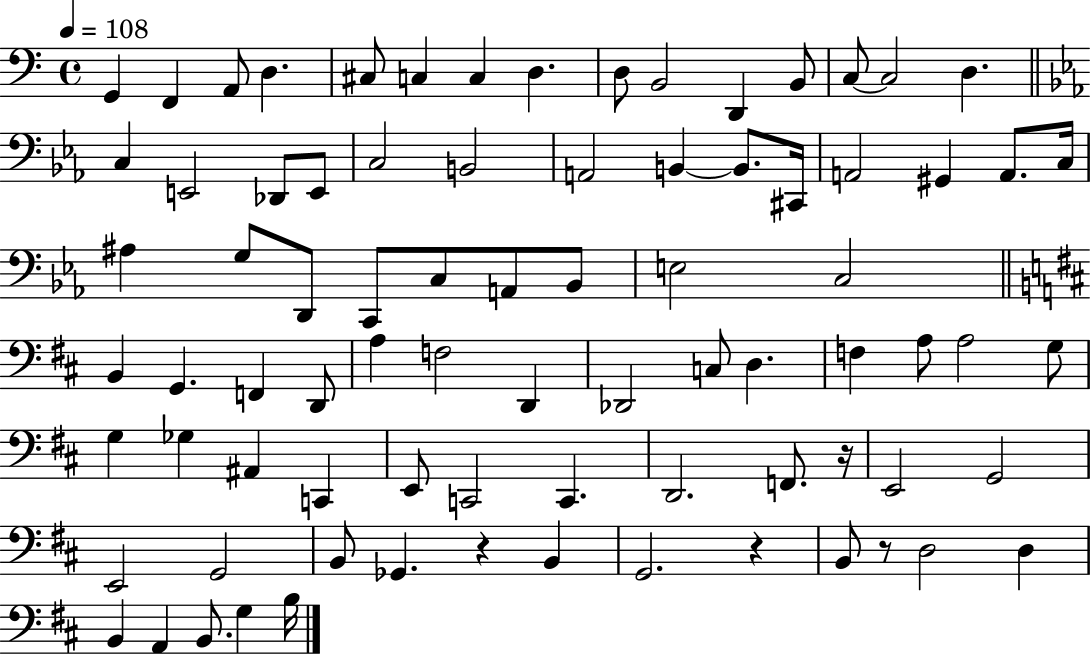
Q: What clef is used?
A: bass